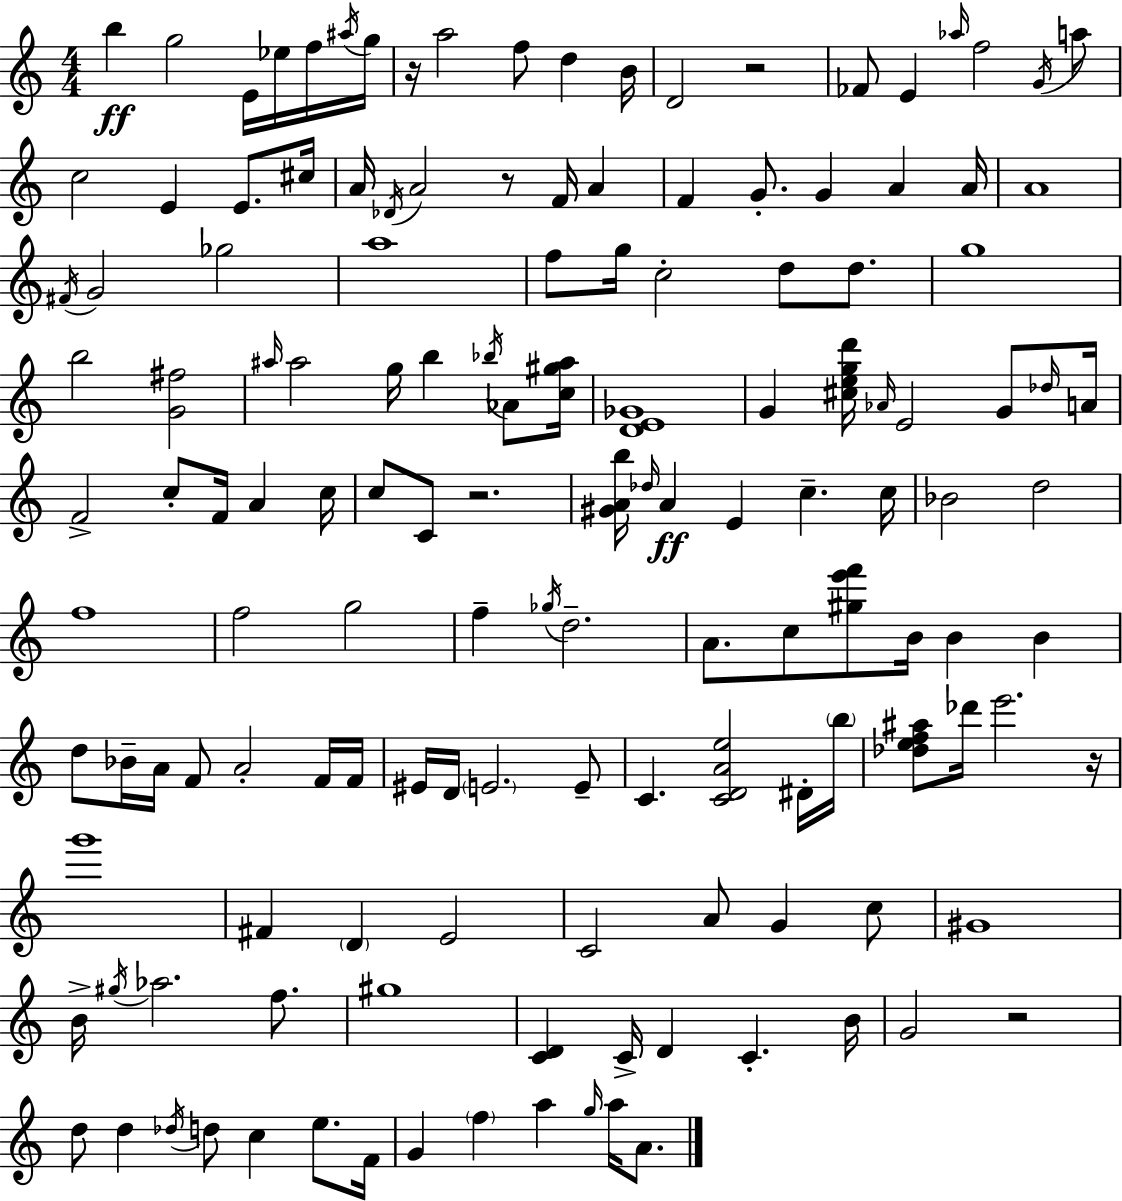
{
  \clef treble
  \numericTimeSignature
  \time 4/4
  \key c \major
  b''4\ff g''2 e'16 ees''16 f''16 \acciaccatura { ais''16 } g''16 | r16 a''2 f''8 d''4 b'16 | d'2 r2 | fes'8 e'4 \grace { aes''16 } f''2 \acciaccatura { g'16 } a''8 | \break c''2 e'4 e'8. cis''16 | a'16 \acciaccatura { des'16 } a'2 r8 f'16 a'4 | f'4 g'8.-. g'4 a'4 a'16 | a'1 | \break \acciaccatura { fis'16 } g'2 ges''2 | a''1 | f''8 g''16 c''2-. d''8 d''8. | g''1 | \break b''2 <g' fis''>2 | \grace { ais''16 } ais''2 g''16 b''4 \acciaccatura { bes''16 } aes'8 <c'' gis'' ais''>16 | <d' e' ges'>1 | g'4 <cis'' e'' g'' d'''>16 \grace { aes'16 } e'2 g'8 \grace { des''16 } a'16 | \break f'2-> c''8-. f'16 a'4 c''16 | c''8 c'8 r2. | <gis' a' b''>16 \grace { des''16 }\ff a'4 e'4 c''4.-- c''16 | bes'2 d''2 | \break f''1 | f''2 g''2 | f''4-- \acciaccatura { ges''16 } d''2.-- | a'8. c''8 <gis'' e''' f'''>8 b'16 b'4 b'4 | \break d''8 bes'16-- a'16 f'8 a'2-. f'16 f'16 | eis'16 d'16 \parenthesize e'2. e'8-- | c'4. <c' d' a' e''>2 dis'16-. \parenthesize b''16 | <des'' e'' f'' ais''>8 des'''16 e'''2. r16 | \break g'''1 | fis'4 \parenthesize d'4 e'2 | c'2 a'8 g'4 c''8 | gis'1 | \break b'16-> \acciaccatura { gis''16 } aes''2. f''8. | gis''1 | <c' d'>4 c'16-> d'4 c'4.-. b'16 | g'2 r2 | \break d''8 d''4 \acciaccatura { des''16 } d''8 c''4 e''8. f'16 | g'4 \parenthesize f''4 a''4 \grace { g''16 } a''16 a'8. | \bar "|."
}